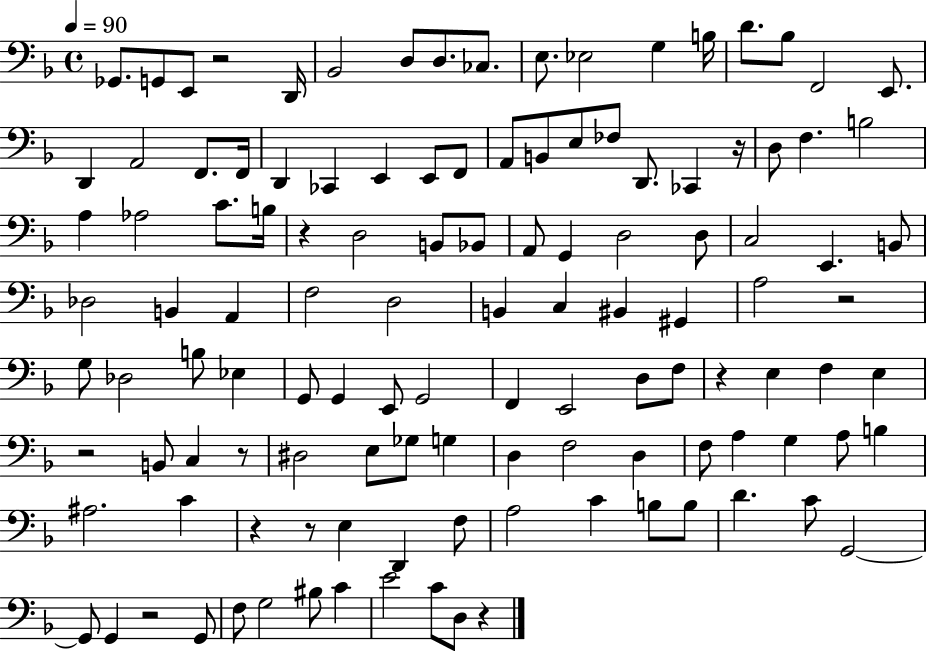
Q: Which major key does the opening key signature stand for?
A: F major